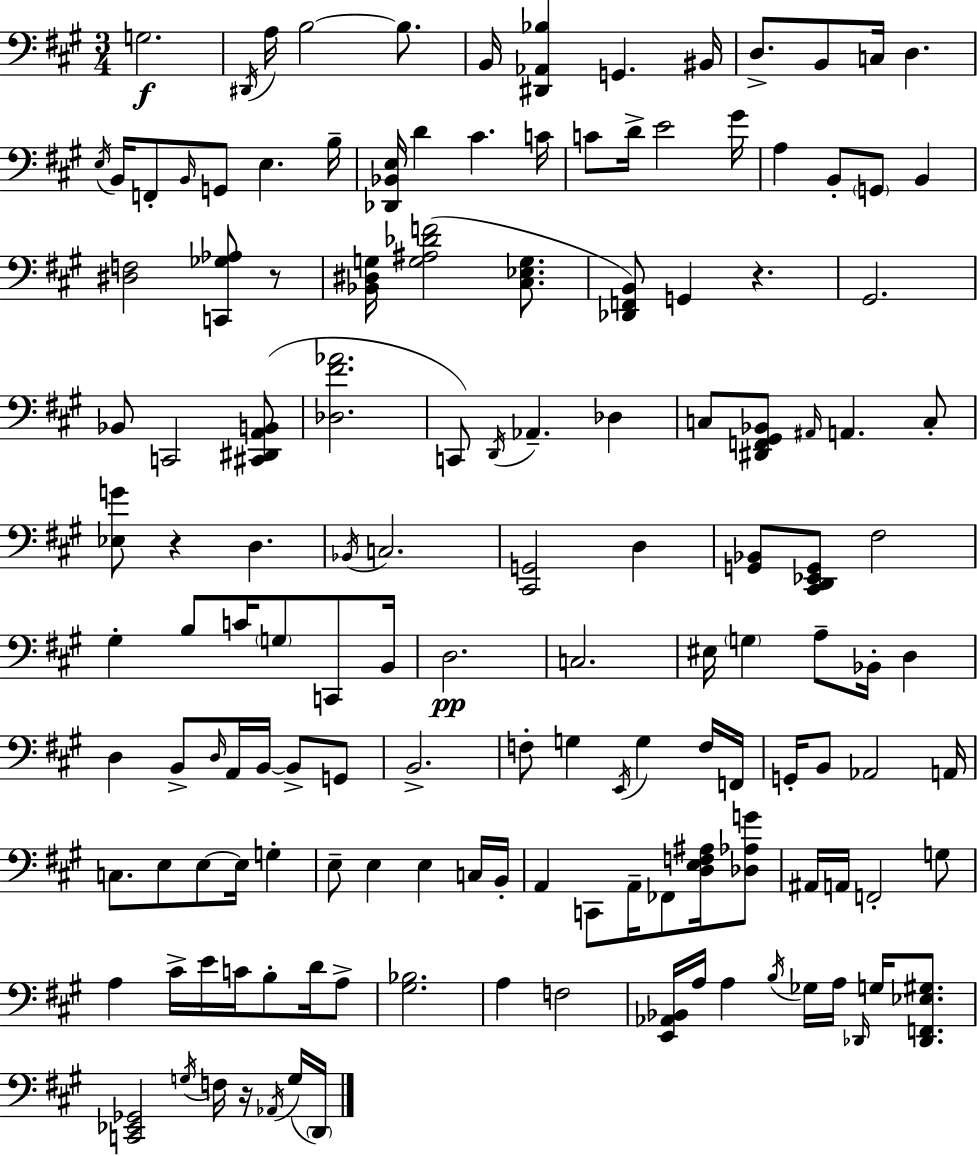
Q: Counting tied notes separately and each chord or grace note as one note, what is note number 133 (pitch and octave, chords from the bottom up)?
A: [C2,Eb2,Gb2]